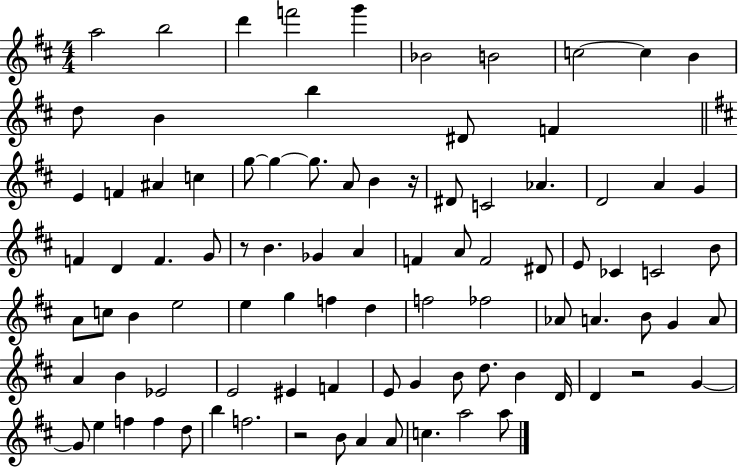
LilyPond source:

{
  \clef treble
  \numericTimeSignature
  \time 4/4
  \key d \major
  a''2 b''2 | d'''4 f'''2 g'''4 | bes'2 b'2 | c''2~ c''4 b'4 | \break d''8 b'4 b''4 dis'8 f'4 | \bar "||" \break \key d \major e'4 f'4 ais'4 c''4 | g''8~ g''4~ g''8. a'8 b'4 r16 | dis'8 c'2 aes'4. | d'2 a'4 g'4 | \break f'4 d'4 f'4. g'8 | r8 b'4. ges'4 a'4 | f'4 a'8 f'2 dis'8 | e'8 ces'4 c'2 b'8 | \break a'8 c''8 b'4 e''2 | e''4 g''4 f''4 d''4 | f''2 fes''2 | aes'8 a'4. b'8 g'4 a'8 | \break a'4 b'4 ees'2 | e'2 eis'4 f'4 | e'8 g'4 b'8 d''8. b'4 d'16 | d'4 r2 g'4~ | \break g'8 e''4 f''4 f''4 d''8 | b''4 f''2. | r2 b'8 a'4 a'8 | c''4. a''2 a''8 | \break \bar "|."
}